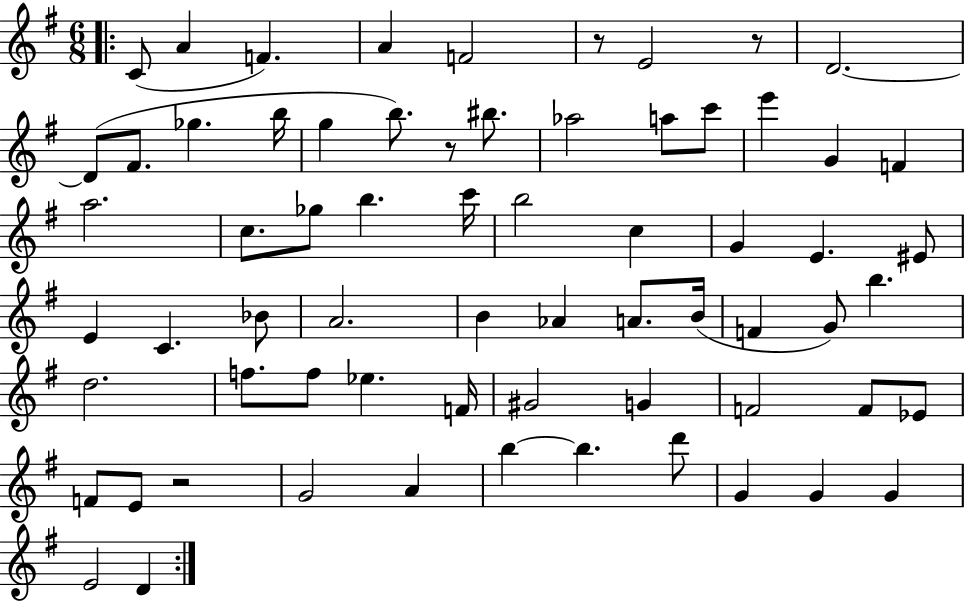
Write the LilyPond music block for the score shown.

{
  \clef treble
  \numericTimeSignature
  \time 6/8
  \key g \major
  \repeat volta 2 { \bar ".|:" c'8( a'4 f'4.) | a'4 f'2 | r8 e'2 r8 | d'2.~ | \break d'8( fis'8. ges''4. b''16 | g''4 b''8.) r8 bis''8. | aes''2 a''8 c'''8 | e'''4 g'4 f'4 | \break a''2. | c''8. ges''8 b''4. c'''16 | b''2 c''4 | g'4 e'4. eis'8 | \break e'4 c'4. bes'8 | a'2. | b'4 aes'4 a'8. b'16( | f'4 g'8) b''4. | \break d''2. | f''8. f''8 ees''4. f'16 | gis'2 g'4 | f'2 f'8 ees'8 | \break f'8 e'8 r2 | g'2 a'4 | b''4~ b''4. d'''8 | g'4 g'4 g'4 | \break e'2 d'4 | }
}